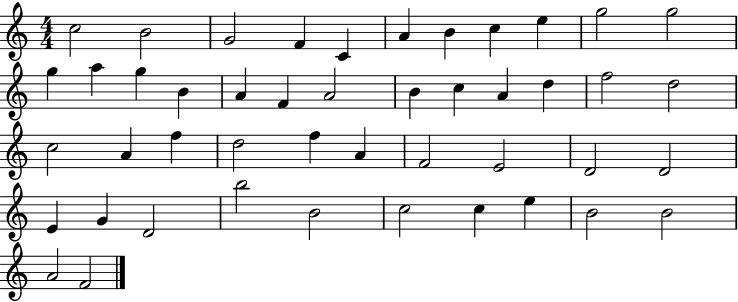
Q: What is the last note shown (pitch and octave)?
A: F4